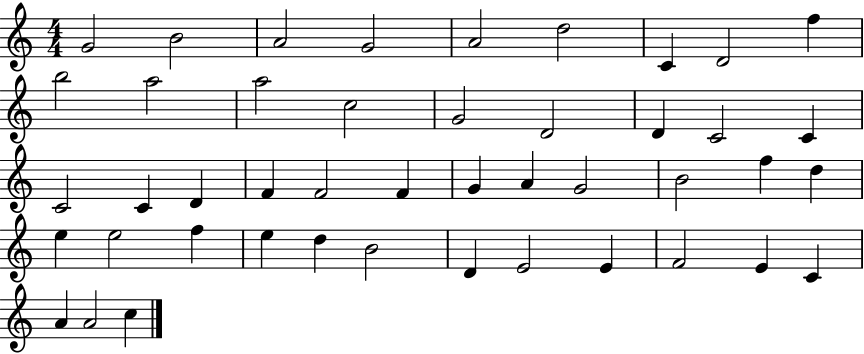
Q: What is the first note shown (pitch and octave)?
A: G4